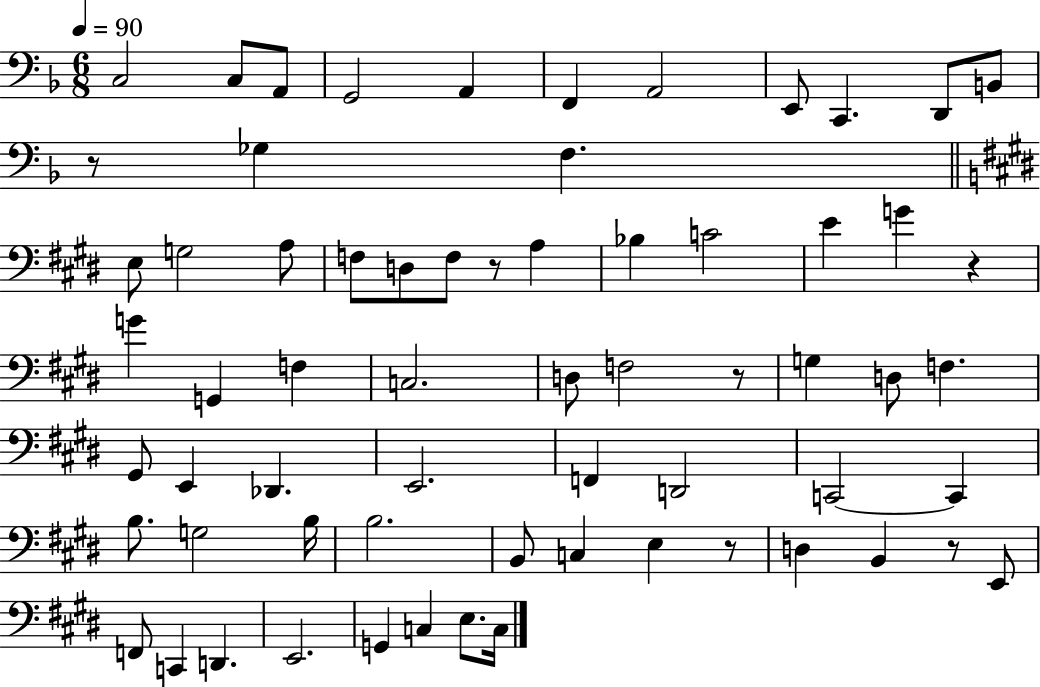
{
  \clef bass
  \numericTimeSignature
  \time 6/8
  \key f \major
  \tempo 4 = 90
  c2 c8 a,8 | g,2 a,4 | f,4 a,2 | e,8 c,4. d,8 b,8 | \break r8 ges4 f4. | \bar "||" \break \key e \major e8 g2 a8 | f8 d8 f8 r8 a4 | bes4 c'2 | e'4 g'4 r4 | \break g'4 g,4 f4 | c2. | d8 f2 r8 | g4 d8 f4. | \break gis,8 e,4 des,4. | e,2. | f,4 d,2 | c,2~ c,4 | \break b8. g2 b16 | b2. | b,8 c4 e4 r8 | d4 b,4 r8 e,8 | \break f,8 c,4 d,4. | e,2. | g,4 c4 e8. c16 | \bar "|."
}